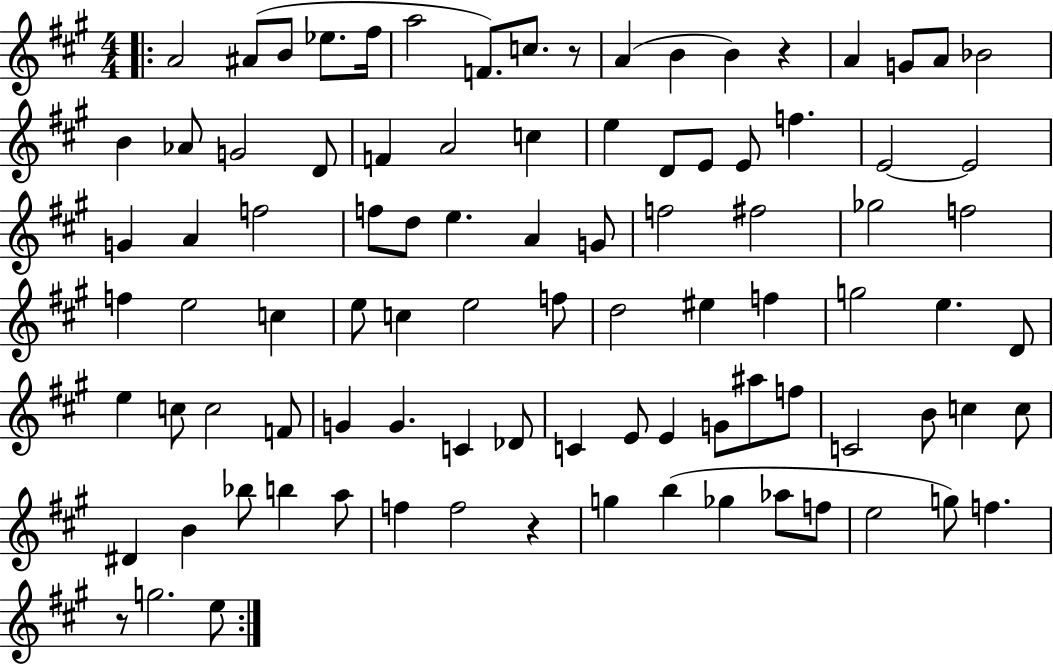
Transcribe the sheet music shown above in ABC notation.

X:1
T:
M:4/4
L:1/8
K:A
|: A4 (^A B _e3/2 f/2 | a4 =F3/2) =c3/2 z | (A2 B2 B2) z2 | A2 =G A _B4 |
B2 _A =G4 D | =F2 A4 =c2 | e2 D E E =f3 | E4- E4 |
=G2 A2 =f4 | =f d e3 A2 =G | =f4 ^f4 | _g4 =f4 |
=f2 e4 =c2 | e =c2 e4 =f | d4 ^e2 =f2 | =g4 e3 D |
e2 =c =c4 =F | =G2 =G3 =C2 _D | =C2 E E2 =G ^a =f | =C4 B =c2 =c |
^D2 B2 _b =b2 a | =f2 =f4 z2 | =g2 (b2 _g2 _a =f | e4 =g) =f3 |
z =g6 e :|